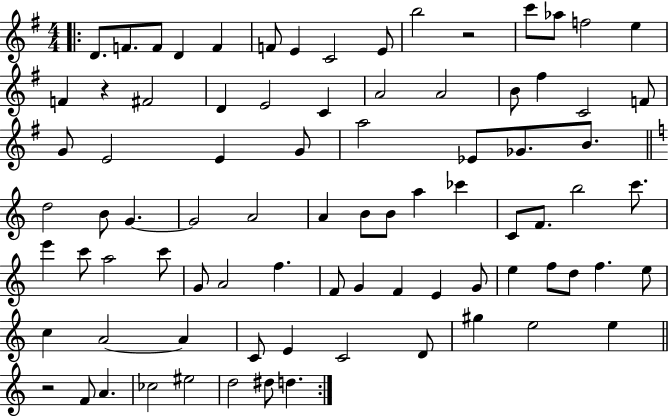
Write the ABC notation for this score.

X:1
T:
M:4/4
L:1/8
K:G
|: D3/2 =F3/2 =F D2 =F2 | =F E2 C4 E | b4 z4 | c' _a =f4 e2 |
=F2 z2 ^F4 | D2 E4 C2 | A4 A4 | B f2 C4 =F |
G E4 E2 G | a4 _E _G3/2 B3/2 ||
K:C
d4 B G3- | G4 A4 | A2 B B a2 _c'2 | C F3/2 b4 c'3/2 |
e'2 c' a4 c' | G A4 f3 | F G2 F2 E2 G | e2 f d f3 e |
c2 A4- A2 | C E2 C4 D | ^g2 e4 e2 ||
K:C
z4 F A3 | _c4 ^e4 | d4 ^d =d3 :|